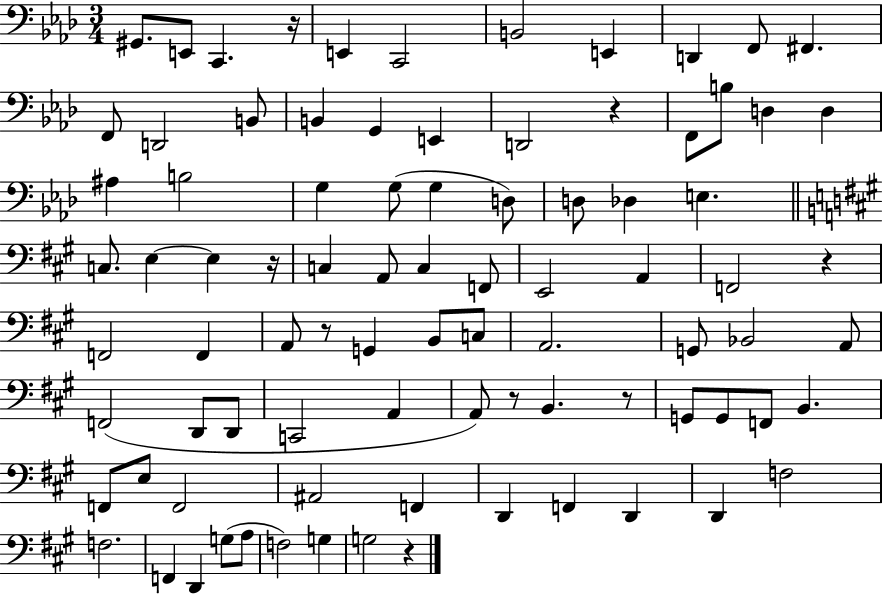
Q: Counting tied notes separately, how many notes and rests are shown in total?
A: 87